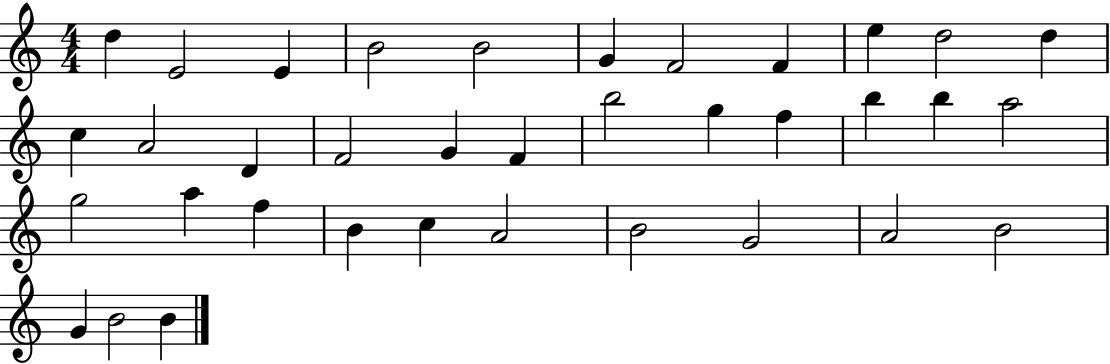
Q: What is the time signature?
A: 4/4